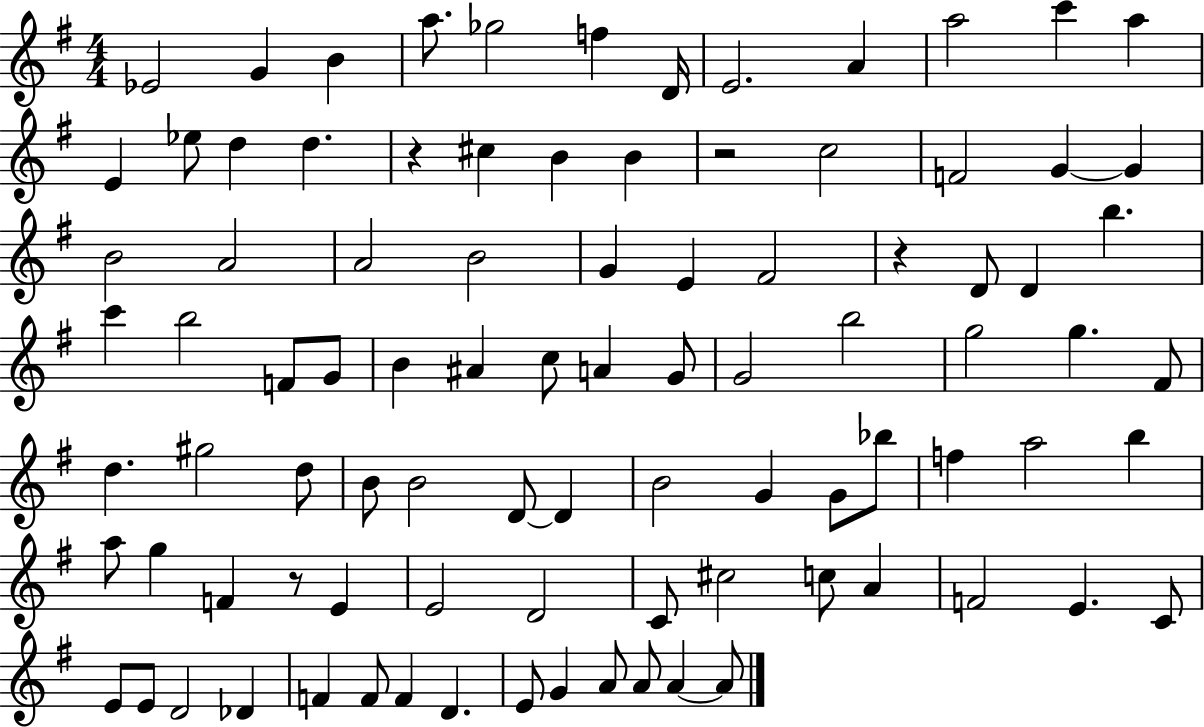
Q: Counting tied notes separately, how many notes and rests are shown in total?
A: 92